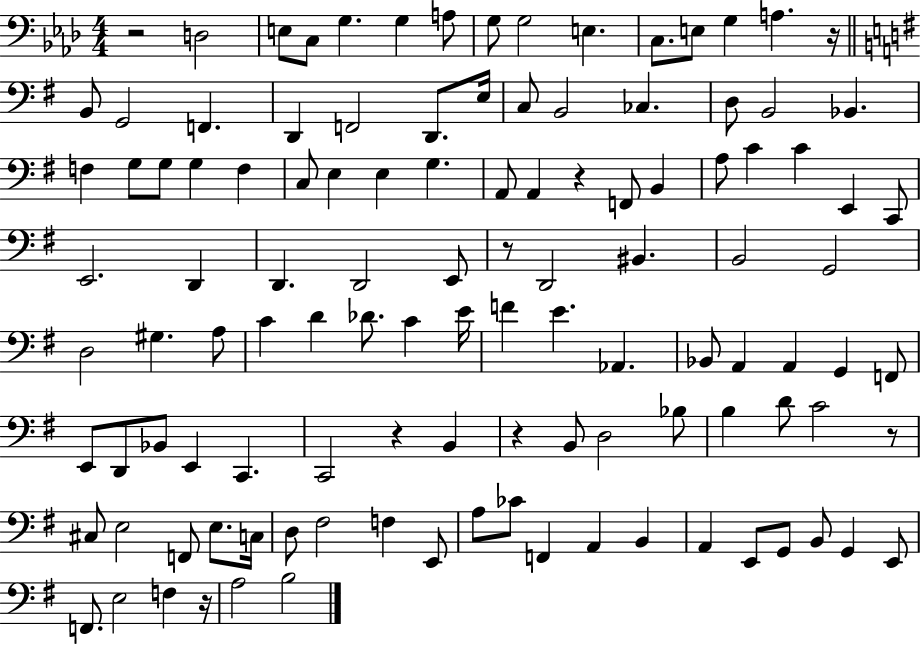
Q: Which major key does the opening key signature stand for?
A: Ab major